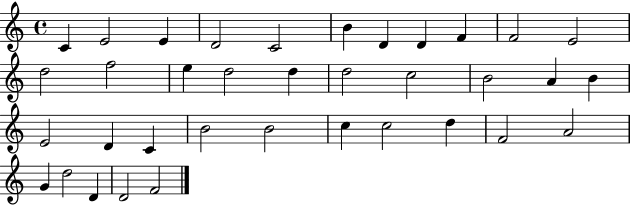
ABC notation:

X:1
T:
M:C
L:1/8
K:C
C2 E4 E2 | D4 C4 | B2 D2 D2 F2 | F4 E4 |
d4 f4 | e2 d4 d2 | d4 c4 | B4 A2 B2 |
E4 D2 C2 | B4 B4 | c2 c4 d2 | F4 A4 |
G2 d4 D2 | D4 F4 |]